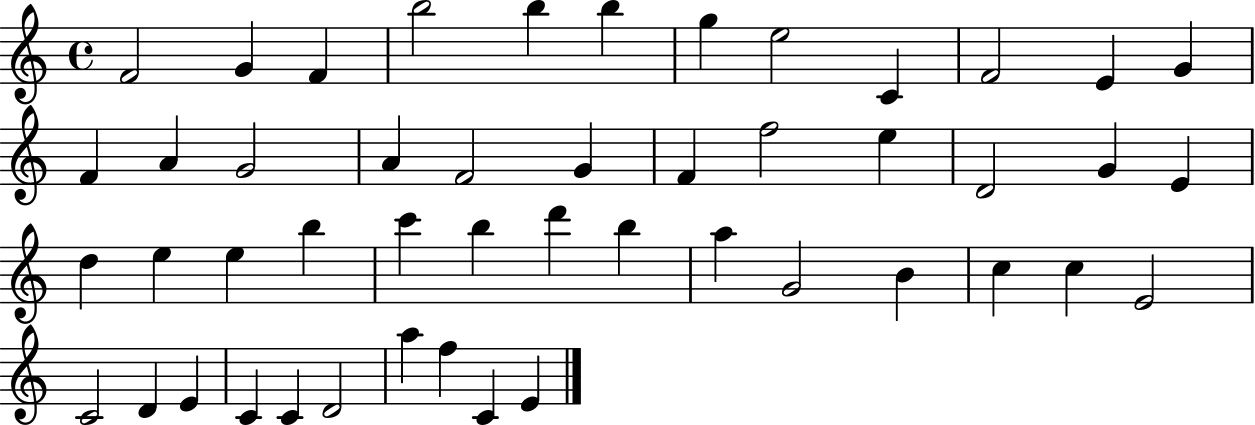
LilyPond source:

{
  \clef treble
  \time 4/4
  \defaultTimeSignature
  \key c \major
  f'2 g'4 f'4 | b''2 b''4 b''4 | g''4 e''2 c'4 | f'2 e'4 g'4 | \break f'4 a'4 g'2 | a'4 f'2 g'4 | f'4 f''2 e''4 | d'2 g'4 e'4 | \break d''4 e''4 e''4 b''4 | c'''4 b''4 d'''4 b''4 | a''4 g'2 b'4 | c''4 c''4 e'2 | \break c'2 d'4 e'4 | c'4 c'4 d'2 | a''4 f''4 c'4 e'4 | \bar "|."
}